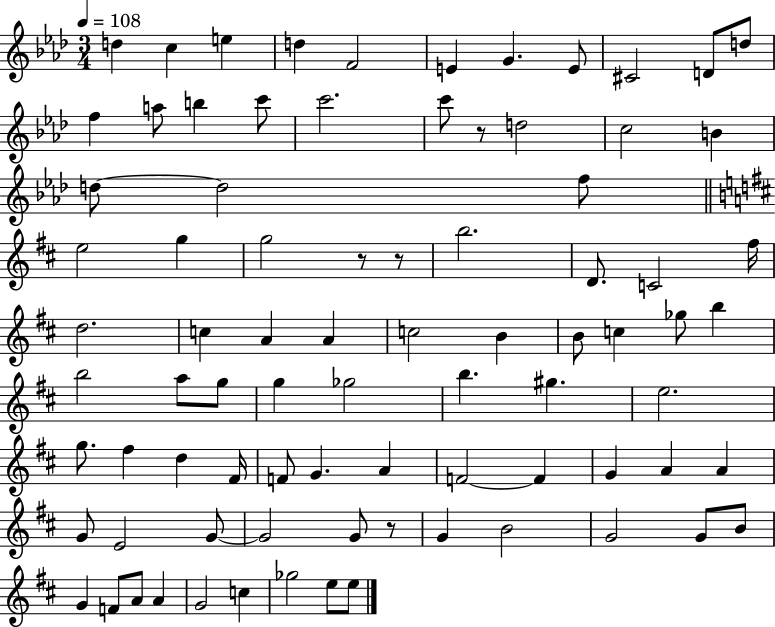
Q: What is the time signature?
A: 3/4